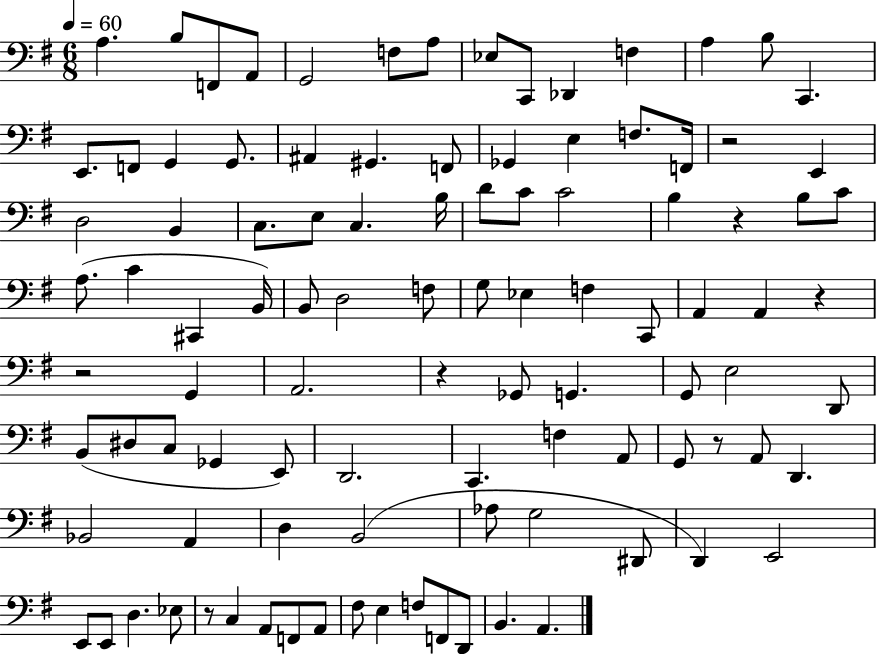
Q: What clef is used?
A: bass